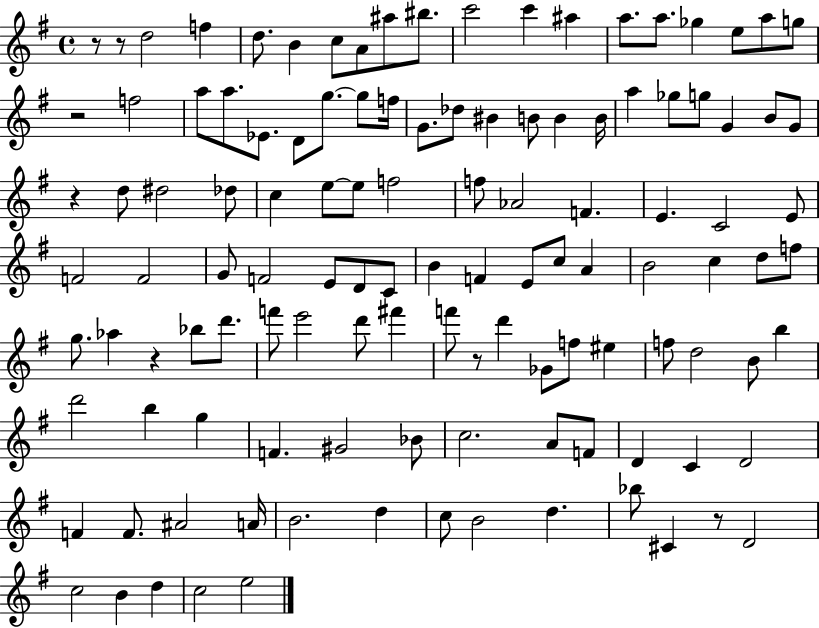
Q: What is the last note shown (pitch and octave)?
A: E5